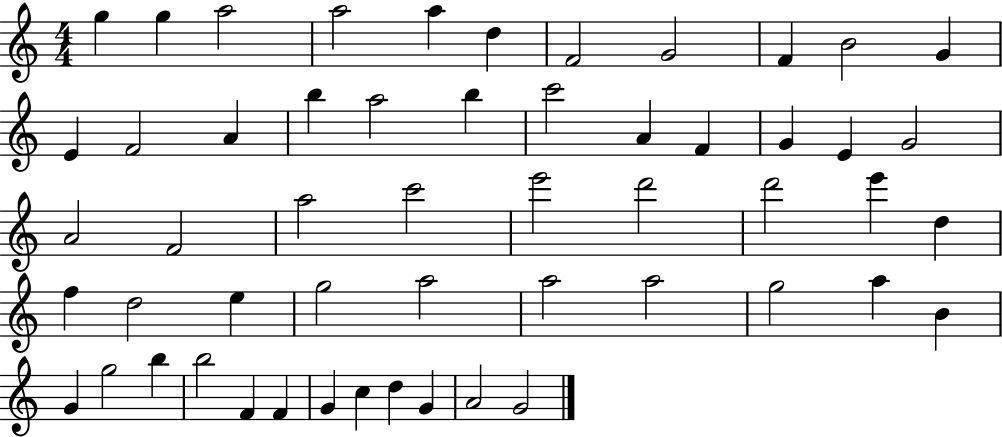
X:1
T:
M:4/4
L:1/8
K:C
g2 g2 a4 | a4 a2 d2 | F4 G4 | F2 B4 G2 |
E2 F4 A2 | b2 a4 b2 | c'4 A2 F2 | G2 E2 G4 |
A4 F4 | a4 c'4 | e'4 d'4 | d'4 e'2 d2 |
f2 d4 e2 | g4 a4 | a4 a4 | g4 a2 B2 |
G2 g4 b2 | b4 F2 F2 | G2 c2 d2 G2 | A4 G4 |]